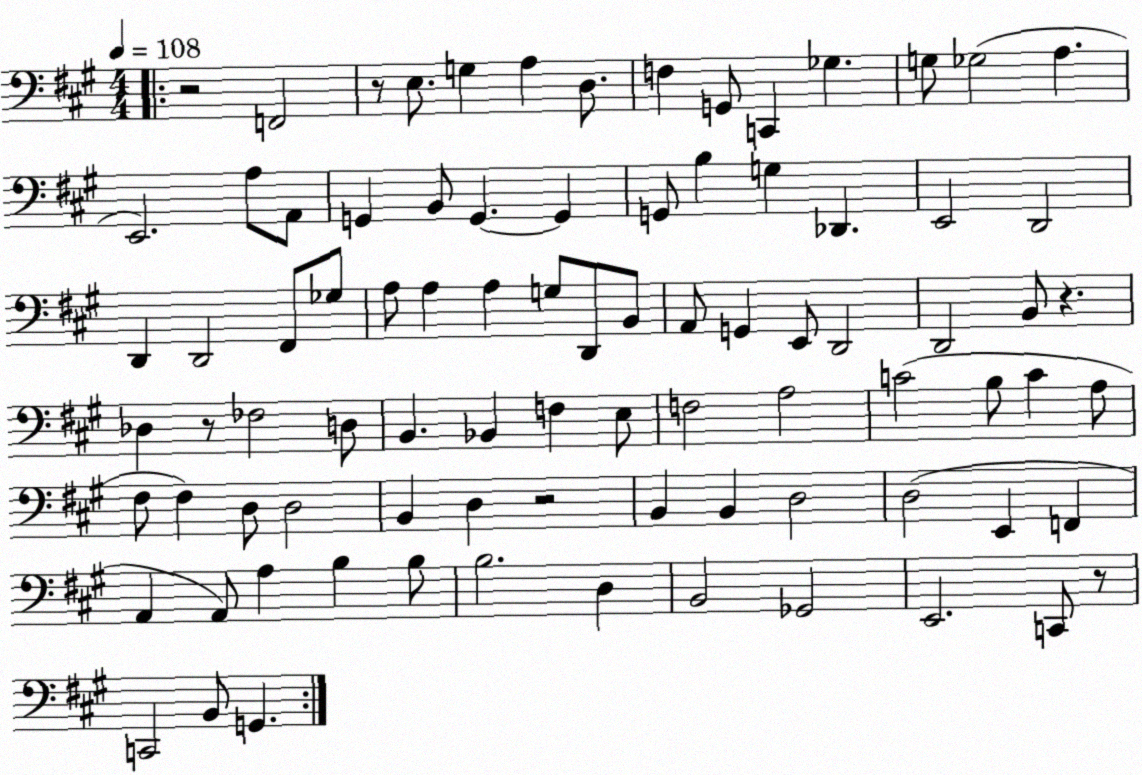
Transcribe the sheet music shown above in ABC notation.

X:1
T:
M:4/4
L:1/8
Q:1/4=108
K:A clef=bass
|: z4 =F,,4 | z E,3/2 =G,2 A,2 D,3/2 | =F,2 =G,, =C,,2 _G,3 | =G, (_G,4 A,3 |
E,,6) A, A,, | =G,,2 B,, =G,,3- =G,,2 | =G,, B,2 =G,2 _D,,3 | E,,4 D,,4 |
D,,2 D,,4 F,, _G, | A, A,2 A,2 =G, D,, B,, | A,, =G,,2 E,, D,,4 | D,,4 B,, z3 |
_D,2 z _F,4 =D, | B,,3 _B,,2 =F,2 E, | =F,4 A,4 | (=C4 B, =C2 A, |
F, F,2) D, D,4 | B,,2 D,2 z4 | B,,2 B,,2 D,4 | (D,4 E,,2 =F,,2 |
A,,2 A,,) A,2 B,2 B, | B,6 D,2 | B,,4 _G,,4 | E,,6 =C,, z |
=C,,4 B,, =G,,3 :|